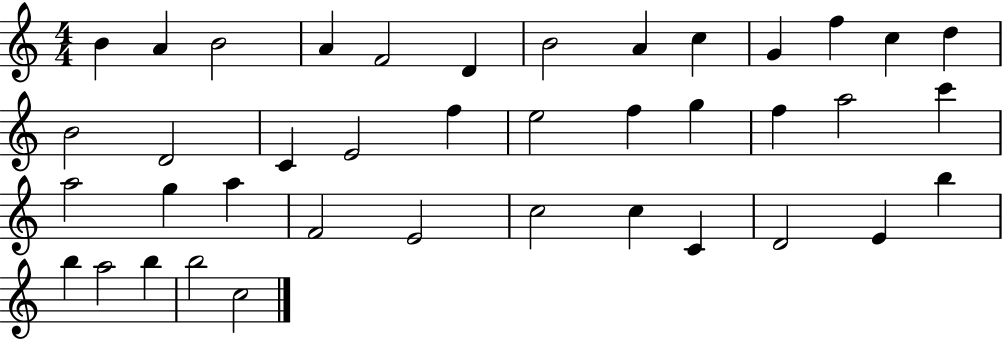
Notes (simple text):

B4/q A4/q B4/h A4/q F4/h D4/q B4/h A4/q C5/q G4/q F5/q C5/q D5/q B4/h D4/h C4/q E4/h F5/q E5/h F5/q G5/q F5/q A5/h C6/q A5/h G5/q A5/q F4/h E4/h C5/h C5/q C4/q D4/h E4/q B5/q B5/q A5/h B5/q B5/h C5/h